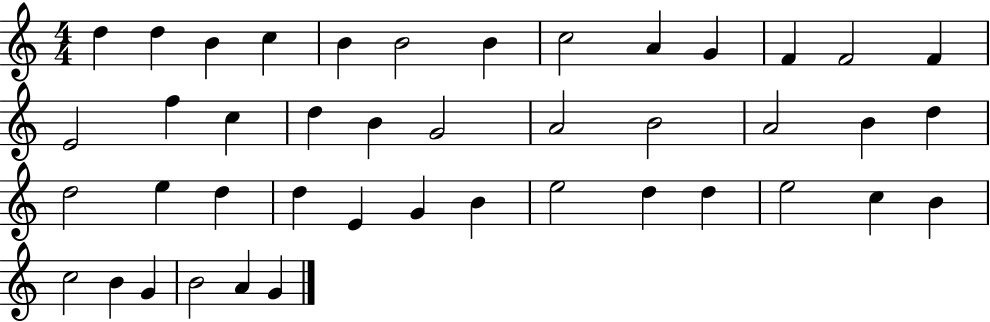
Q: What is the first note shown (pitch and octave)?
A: D5